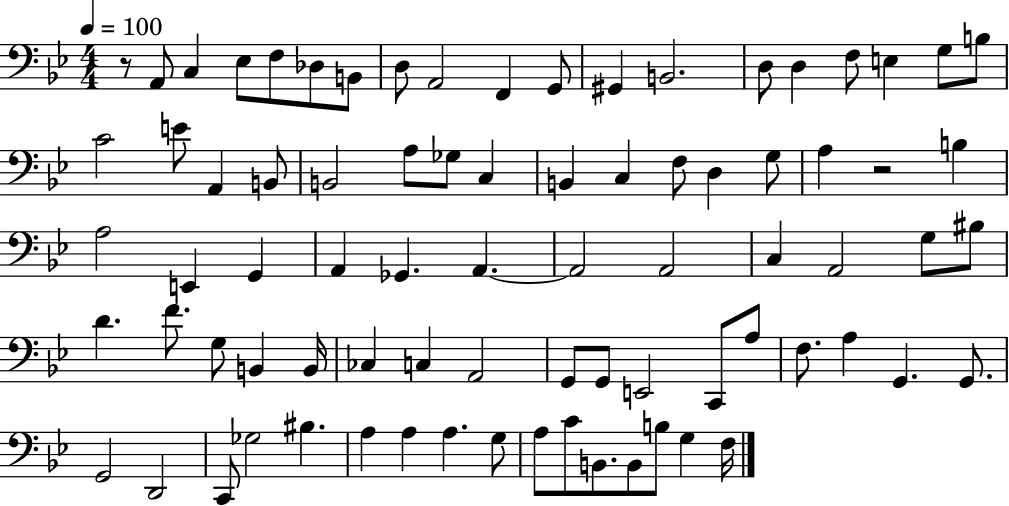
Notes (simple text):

R/e A2/e C3/q Eb3/e F3/e Db3/e B2/e D3/e A2/h F2/q G2/e G#2/q B2/h. D3/e D3/q F3/e E3/q G3/e B3/e C4/h E4/e A2/q B2/e B2/h A3/e Gb3/e C3/q B2/q C3/q F3/e D3/q G3/e A3/q R/h B3/q A3/h E2/q G2/q A2/q Gb2/q. A2/q. A2/h A2/h C3/q A2/h G3/e B#3/e D4/q. F4/e. G3/e B2/q B2/s Cb3/q C3/q A2/h G2/e G2/e E2/h C2/e A3/e F3/e. A3/q G2/q. G2/e. G2/h D2/h C2/e Gb3/h B#3/q. A3/q A3/q A3/q. G3/e A3/e C4/e B2/e. B2/e B3/e G3/q F3/s